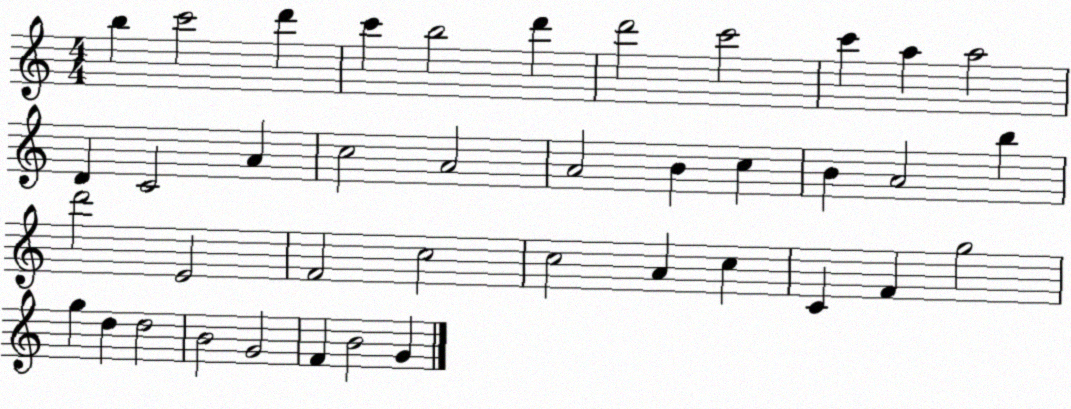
X:1
T:
M:4/4
L:1/8
K:C
b2 c'4 d'2 | c'2 b4 d'2 | d'4 c'4 | c'2 a2 a4 |
D2 C4 A2 | c4 A4 | A4 B2 c2 | B2 A4 b2 |
d'4 E4 | F4 c4 | c4 A2 c2 | C2 F2 g4 |
g2 d2 d4 | B4 G4 | F2 B4 G2 |]